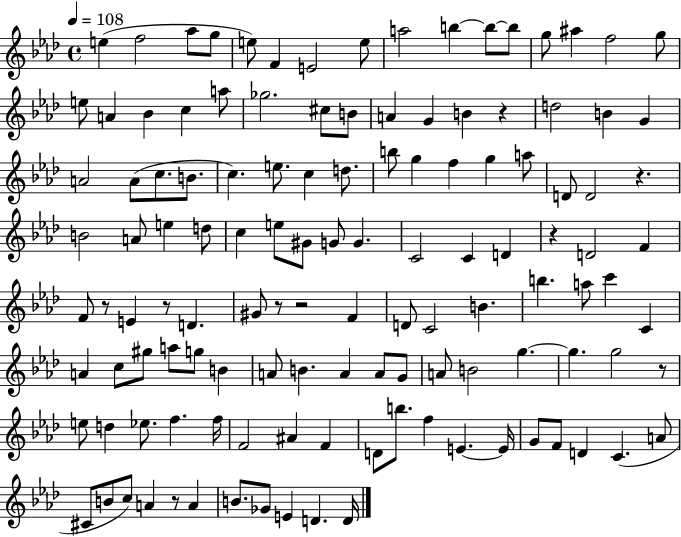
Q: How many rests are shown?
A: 9